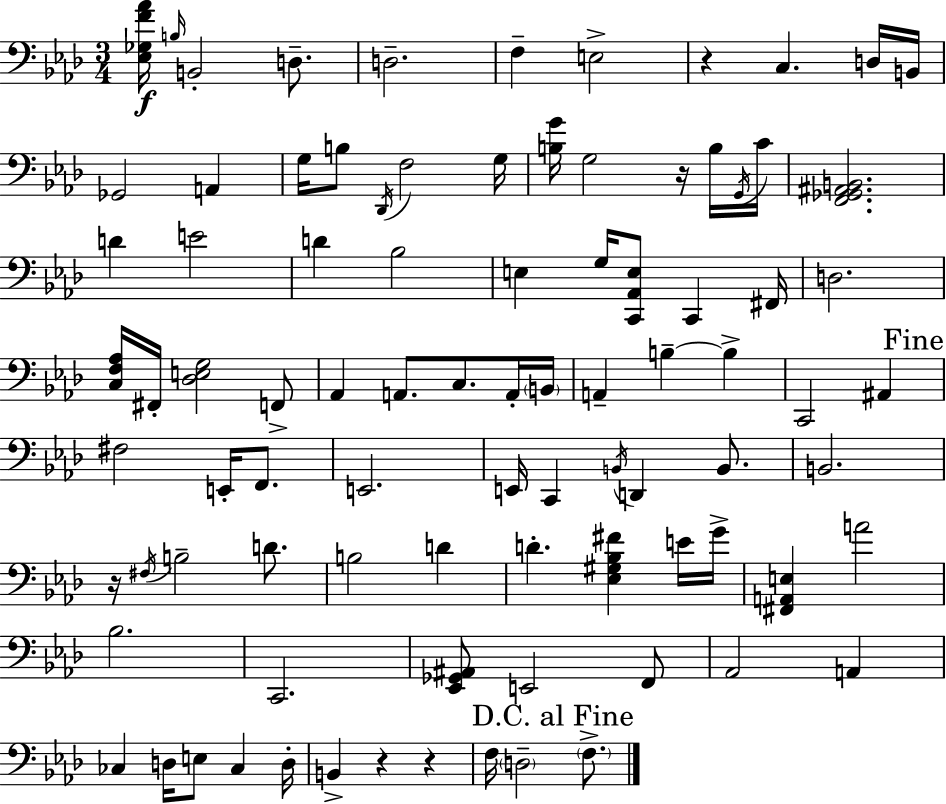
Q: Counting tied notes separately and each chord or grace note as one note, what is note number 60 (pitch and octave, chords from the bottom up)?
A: D4